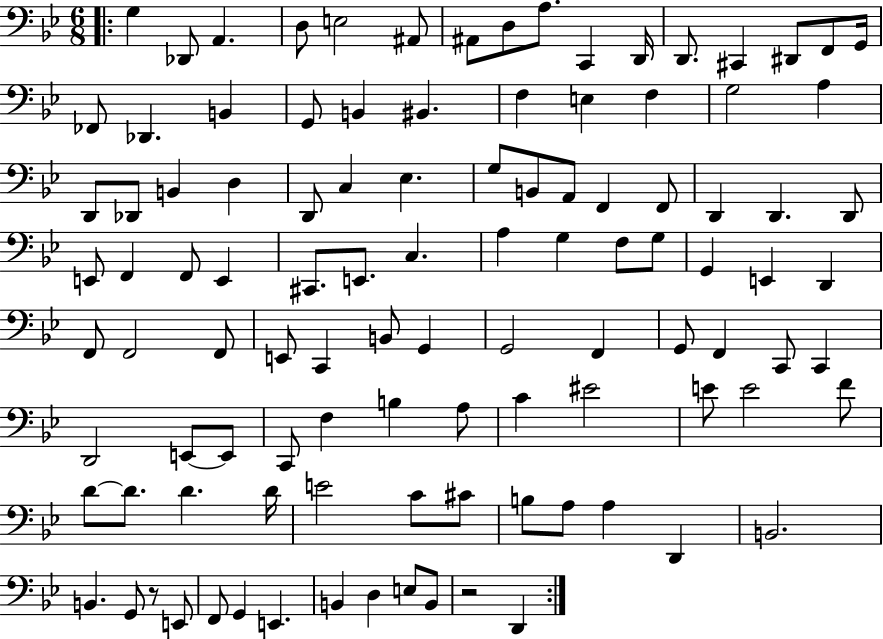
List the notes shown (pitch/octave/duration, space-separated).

G3/q Db2/e A2/q. D3/e E3/h A#2/e A#2/e D3/e A3/e. C2/q D2/s D2/e. C#2/q D#2/e F2/e G2/s Fb2/e Db2/q. B2/q G2/e B2/q B#2/q. F3/q E3/q F3/q G3/h A3/q D2/e Db2/e B2/q D3/q D2/e C3/q Eb3/q. G3/e B2/e A2/e F2/q F2/e D2/q D2/q. D2/e E2/e F2/q F2/e E2/q C#2/e. E2/e. C3/q. A3/q G3/q F3/e G3/e G2/q E2/q D2/q F2/e F2/h F2/e E2/e C2/q B2/e G2/q G2/h F2/q G2/e F2/q C2/e C2/q D2/h E2/e E2/e C2/e F3/q B3/q A3/e C4/q E#4/h E4/e E4/h F4/e D4/e D4/e. D4/q. D4/s E4/h C4/e C#4/e B3/e A3/e A3/q D2/q B2/h. B2/q. G2/e R/e E2/e F2/e G2/q E2/q. B2/q D3/q E3/e B2/e R/h D2/q